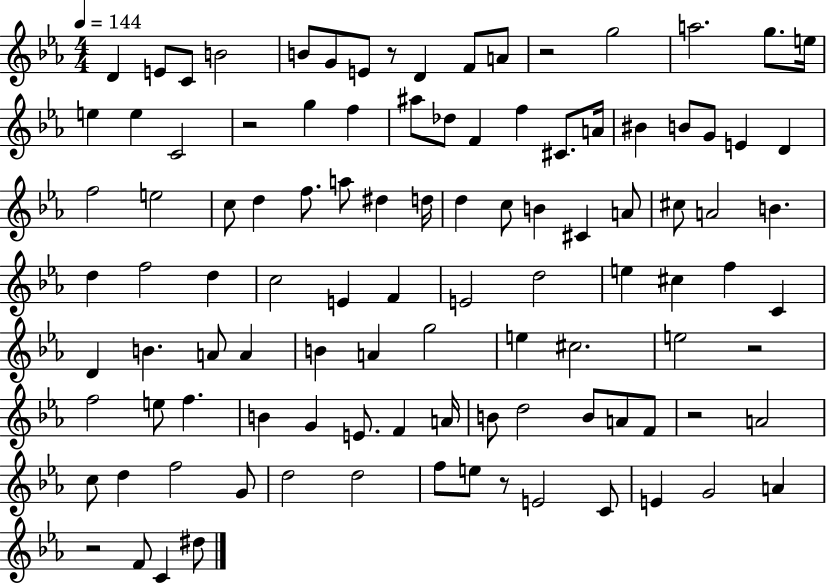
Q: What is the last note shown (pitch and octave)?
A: D#5